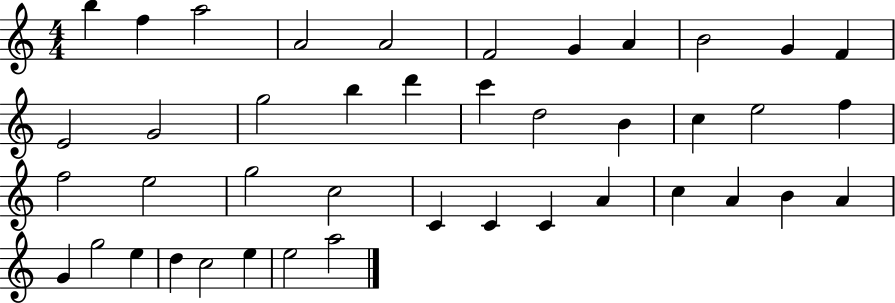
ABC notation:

X:1
T:
M:4/4
L:1/8
K:C
b2 f2 a4 | A4 A4 | F4 G2 A2 | B4 G2 F2 |
E4 G4 | g4 b2 d'2 | c'2 d4 B2 | c2 e4 f2 |
f4 e4 | g4 c4 | C2 C2 C2 A2 | c2 A2 B2 A2 |
G2 g4 e2 | d2 c4 e2 | e4 a4 |]